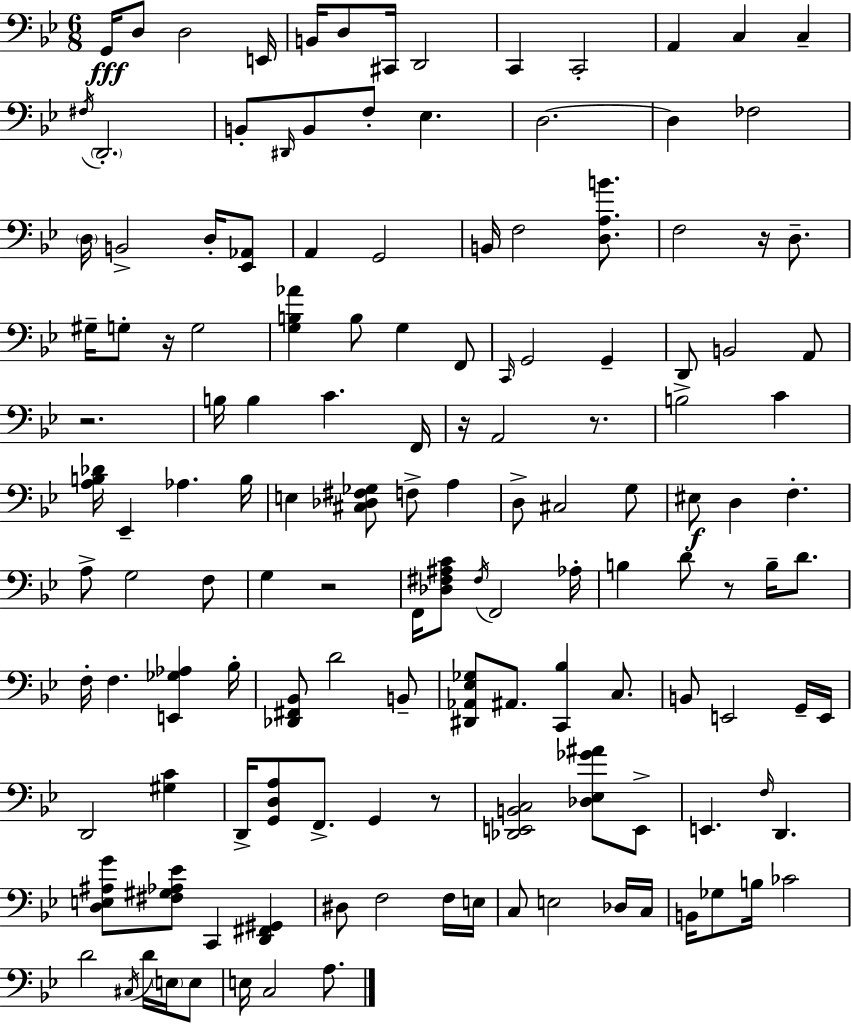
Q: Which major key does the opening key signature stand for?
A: Bb major